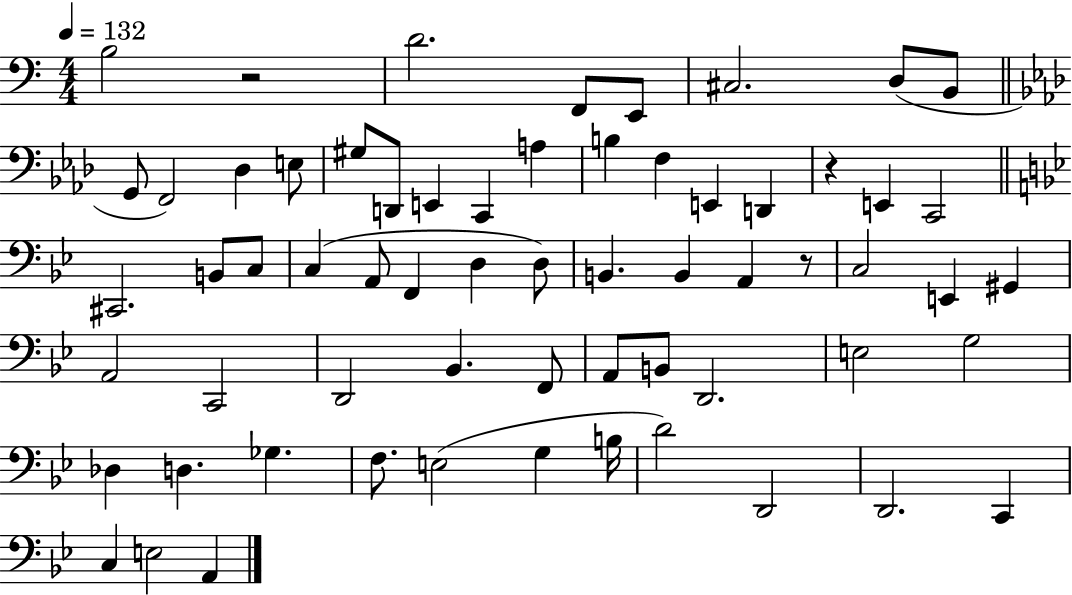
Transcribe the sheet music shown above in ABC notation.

X:1
T:
M:4/4
L:1/8
Q:1/4=132
K:C clef=bass
B,4 z4 | D6 F,, E,, | ^C,6 (D, B,, ||
K:Ab clef=bass
G,, F,,4) D,2 =E, | ^G, =D,, =E,,2 C,,2 =A,2 | =B,2 F,2 =E,,2 =D,,2 | z2 =E,,2 C,,4 ||
K:Bb clef=bass
^C,,6 =B,, =C, | (C,2 A,, F,,2 D,2 D,) | =B,,3 =B,,2 A,,2 z | C,4 =E,,2 ^G,,2 |
A,,4 C,,4 | D,,4 B,,3 F,, | A,, =B,, D,,6 | =E,4 G,4 |
_D,2 =D,3 _G,3 | F,3/2 (=E,4 G,2 =B,/2 | D4) D,,4 | D,,6 C,,2 |
C,2 =E,4 A,,2 |]